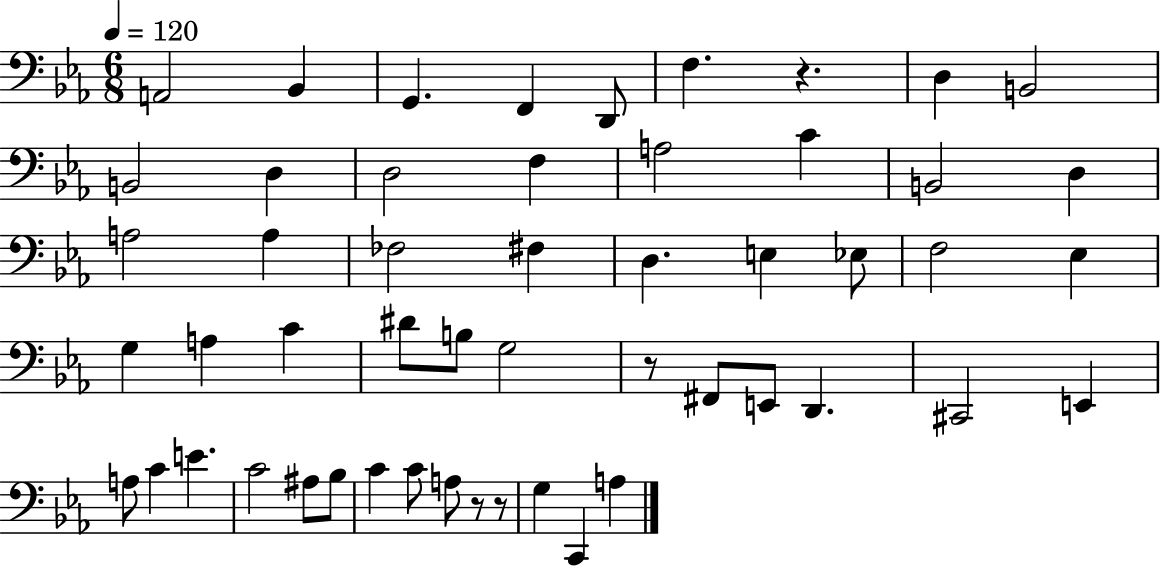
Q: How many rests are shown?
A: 4